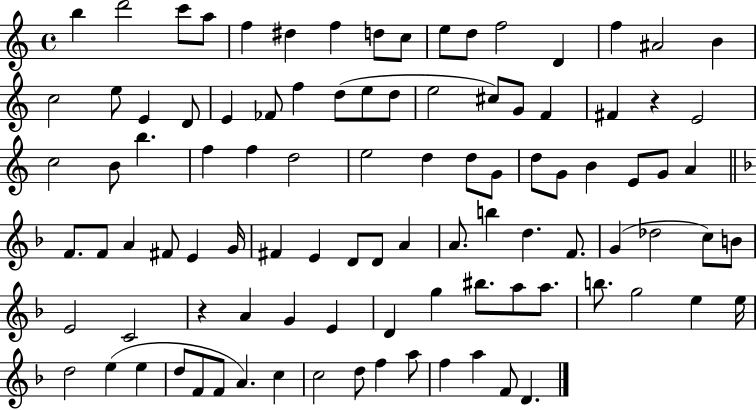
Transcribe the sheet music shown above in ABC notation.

X:1
T:
M:C
L:1/8
K:C
b2 d'4 c' a | f2 ^d2 f2 =d c | e d f4 D2 | f2 ^A4 B2 |
c4 e E2 D | E2 _F =f2 (d e d | e4 ^c) G F2 | ^F2 z2 E4 |
c4 B b3 | f2 f2 d4 | e4 d2 d G | d G B2 E G A2 ||
K:F
F3/2 F A2 ^F E2 G/2 | ^F2 E2 D D A2 | A3/2 =b2 d3 F3/2 | (G2 _d4 c) =B |
E4 C4 | z2 A2 G2 E2 | D2 g2 ^b3/2 a a3/2 | =b3/2 g4 e2 e/2 |
d4 (e2 e2 | d F F A3) c2 | c4 d f2 a | f2 a2 F D3 |]